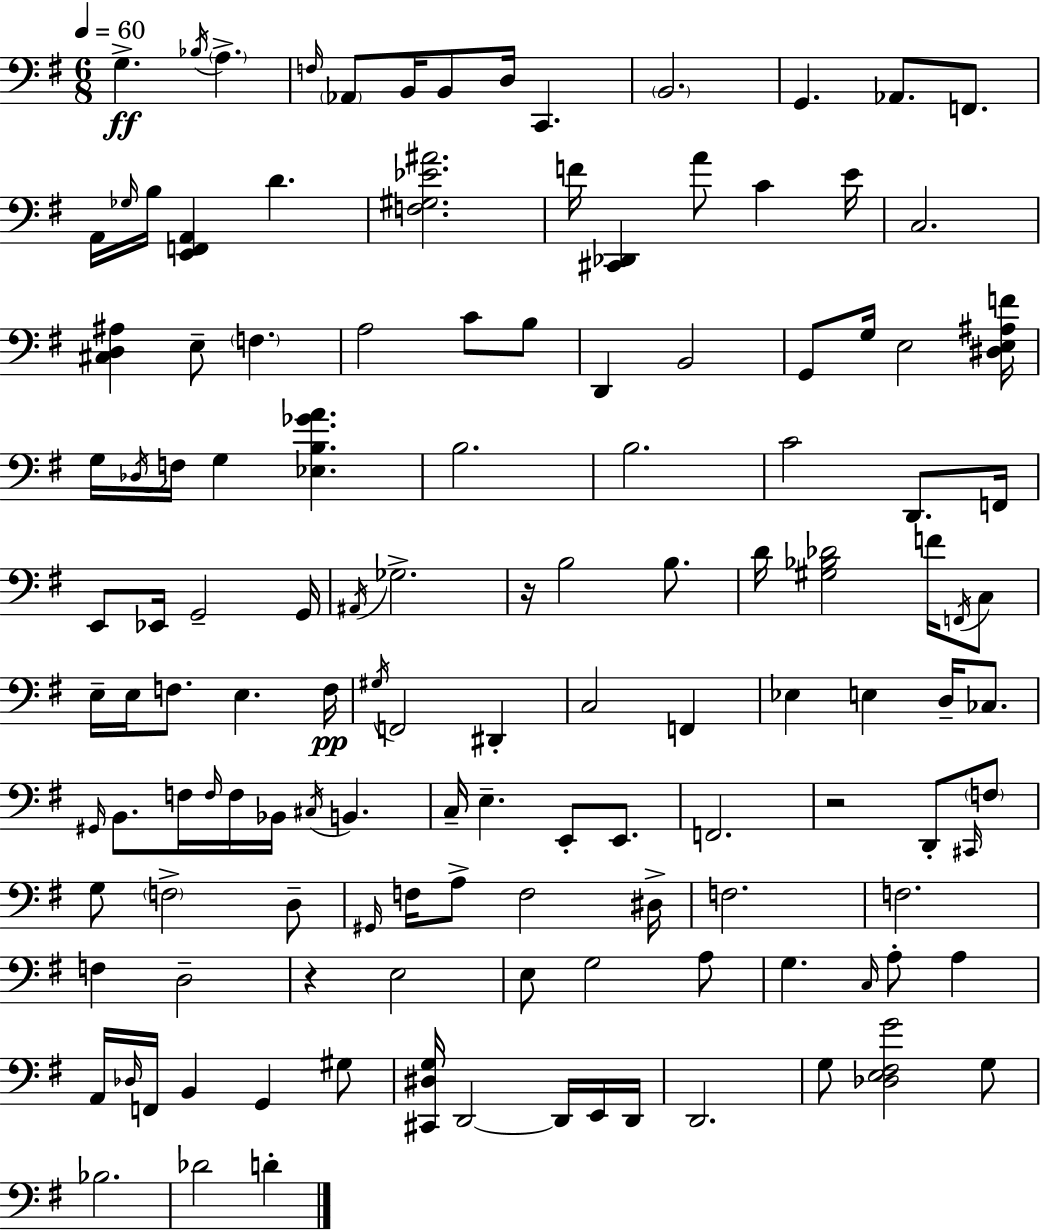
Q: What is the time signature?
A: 6/8